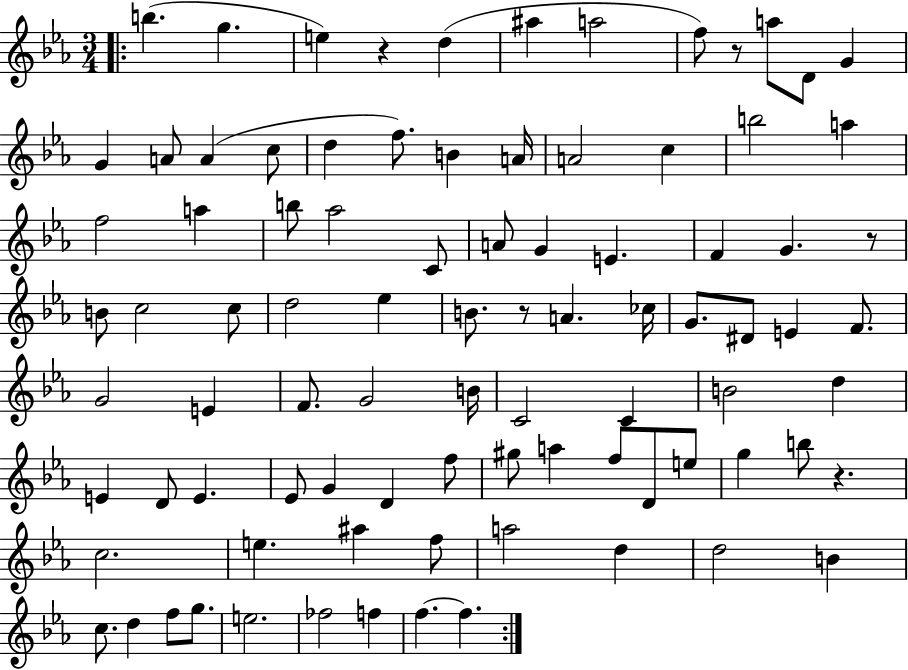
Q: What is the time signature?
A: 3/4